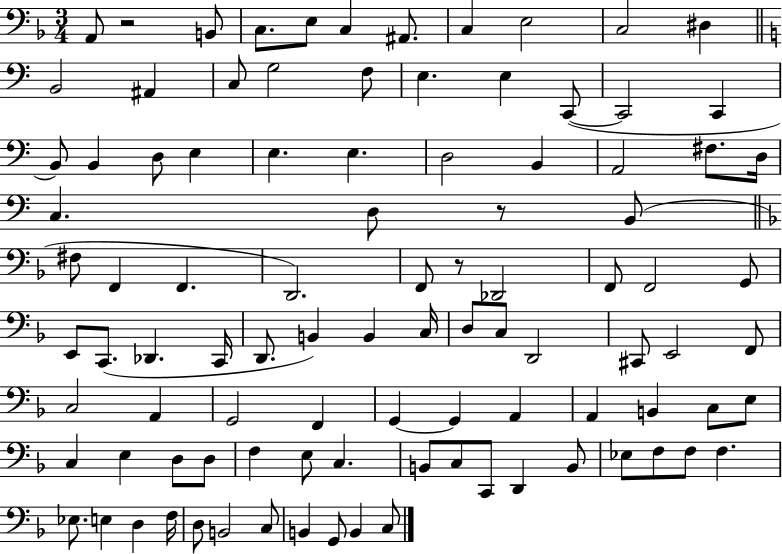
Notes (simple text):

A2/e R/h B2/e C3/e. E3/e C3/q A#2/e. C3/q E3/h C3/h D#3/q B2/h A#2/q C3/e G3/h F3/e E3/q. E3/q C2/e C2/h C2/q B2/e B2/q D3/e E3/q E3/q. E3/q. D3/h B2/q A2/h F#3/e. D3/s C3/q. D3/e R/e B2/e F#3/e F2/q F2/q. D2/h. F2/e R/e Db2/h F2/e F2/h G2/e E2/e C2/e. Db2/q. C2/s D2/e. B2/q B2/q C3/s D3/e C3/e D2/h C#2/e E2/h F2/e C3/h A2/q G2/h F2/q G2/q G2/q A2/q A2/q B2/q C3/e E3/e C3/q E3/q D3/e D3/e F3/q E3/e C3/q. B2/e C3/e C2/e D2/q B2/e Eb3/e F3/e F3/e F3/q. Eb3/e. E3/q D3/q F3/s D3/e B2/h C3/e B2/q G2/e B2/q C3/e